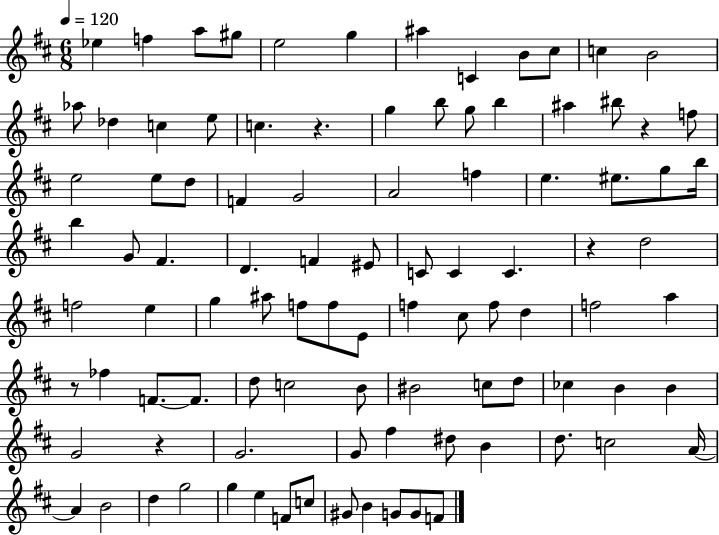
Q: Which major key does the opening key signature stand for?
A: D major